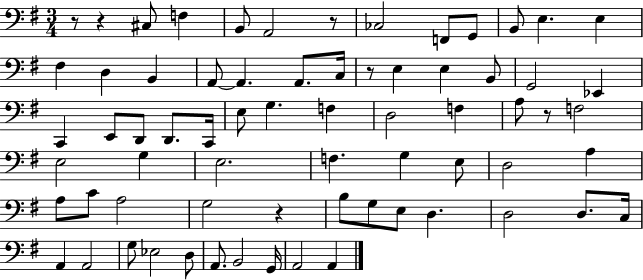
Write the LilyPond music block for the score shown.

{
  \clef bass
  \numericTimeSignature
  \time 3/4
  \key g \major
  r8 r4 cis8 f4 | b,8 a,2 r8 | ces2 f,8 g,8 | b,8 e4. e4 | \break fis4 d4 b,4 | a,8~ a,4. a,8. c16 | r8 e4 e4 b,8 | g,2 ees,4 | \break c,4 e,8 d,8 d,8. c,16 | e8 g4. f4 | d2 f4 | a8 r8 f2 | \break e2 g4 | e2. | f4. g4 e8 | d2 a4 | \break a8 c'8 a2 | g2 r4 | b8 g8 e8 d4. | d2 d8. c16 | \break a,4 a,2 | g8 ees2 d8 | a,8. b,2 g,16 | a,2 a,4 | \break \bar "|."
}